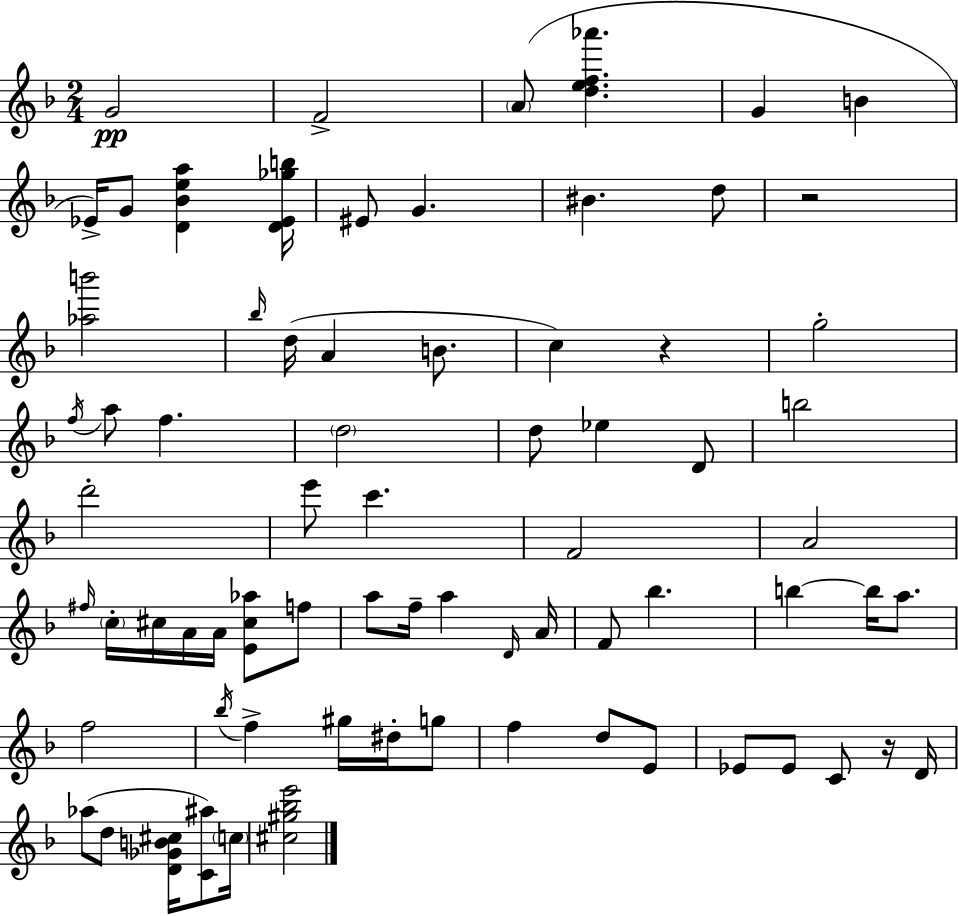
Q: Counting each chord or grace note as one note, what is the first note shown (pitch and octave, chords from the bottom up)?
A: G4